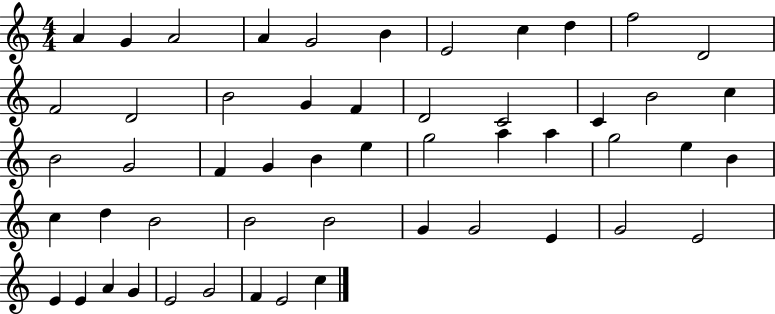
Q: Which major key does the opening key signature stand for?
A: C major